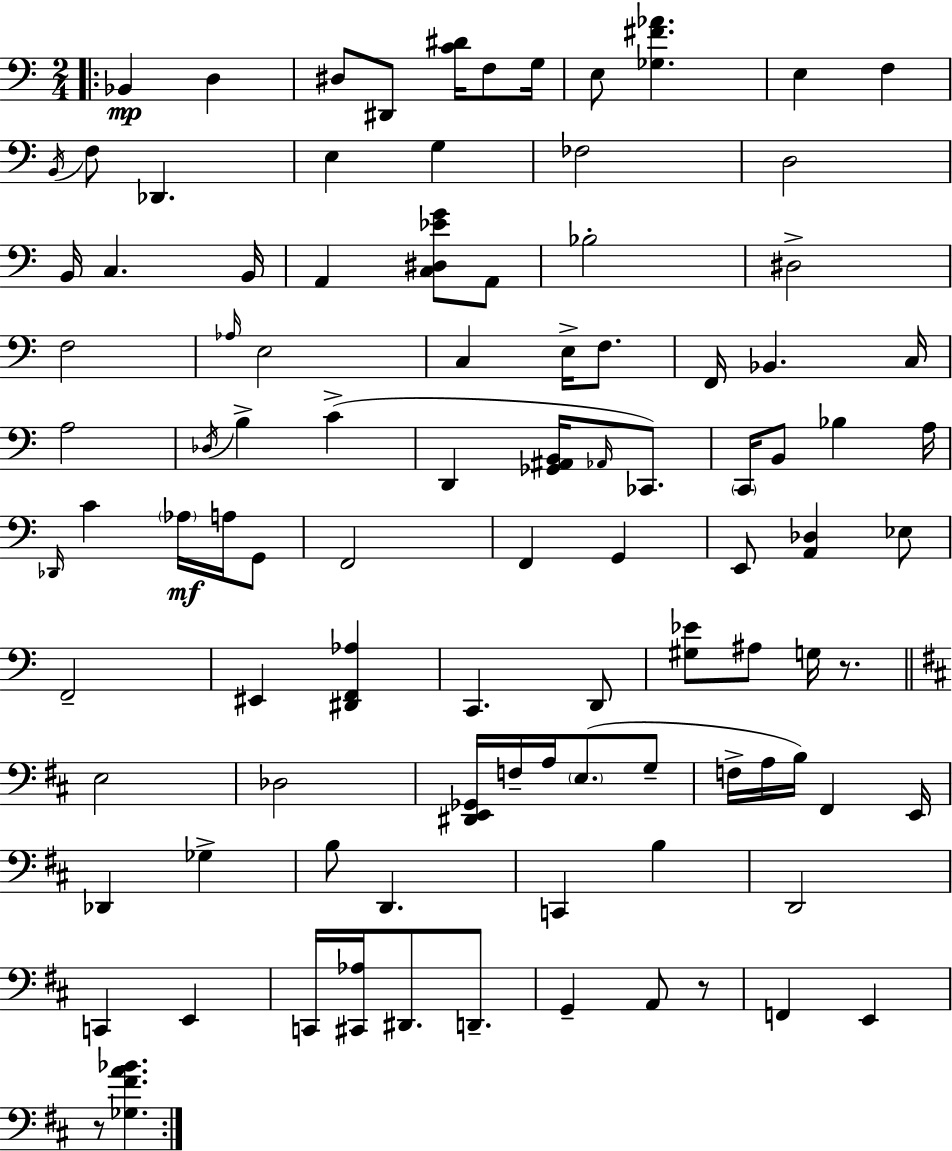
X:1
T:
M:2/4
L:1/8
K:Am clef=bass
|: !mp!_B,,2 D,2 | ^D, ^D,, [C^D]/2 F, G,/2 | E, [_G,^F_A]3 | E,2 F,2 |
{/B,,/2} F, _D,,3 | E,2 G,2 | _F,4 | D,4 |
B,,/2 C,3 B,,/2 | A,,2 [C,^D,_EG] A,, | ._B,4 | !accent!^D,4 |
F,4 | {_A,/2} E,4 | C,2 !accent!E,/2 F,3/2 | F,,/2 _B,,3 C,/2 |
A,4 | {/_D,/2} !accent!B,2 (!accent!C2 | D,,2 [_G,,^A,,B,,]/2 {_A,,/2} _C,,3/2) | C,,/2 B,, _B,2 A,/2 |
{_D,,/2} C2 !mf!_A,/2 =A,/2 G,, | F,,4 | F,,2 G,,2 | E,, [A,,_D,]2 _E, |
!tenuto!F,,4 | ^E,,2 [^D,,F,,_A,]2 | C,,3 D,, | [^G,_E] ^A, =G,/2 z3/2 ||
K:D clef=bass
E,4 | _D,4 | [^D,,E,,_G,,]/2 !tenuto!=F,/2 A,/2 (E,3/2 !tenuto!=G, | !accent!=F,/2 A,/2 B,/2) ^F,,2 E,,/2 |
_D,,2 !accent!_G,2 | B, D,,3 | =C,,2 B,2 | D,,4 |
=C,,2 E,,2 | =C,,/2 [^C,,_A,]/2 ^D,,3/2 !tenuto!=D,,3/2 | !tenuto!G,,2 A,, z | =F,,2 E,,2 |
z [_G,FA_B]3 :|